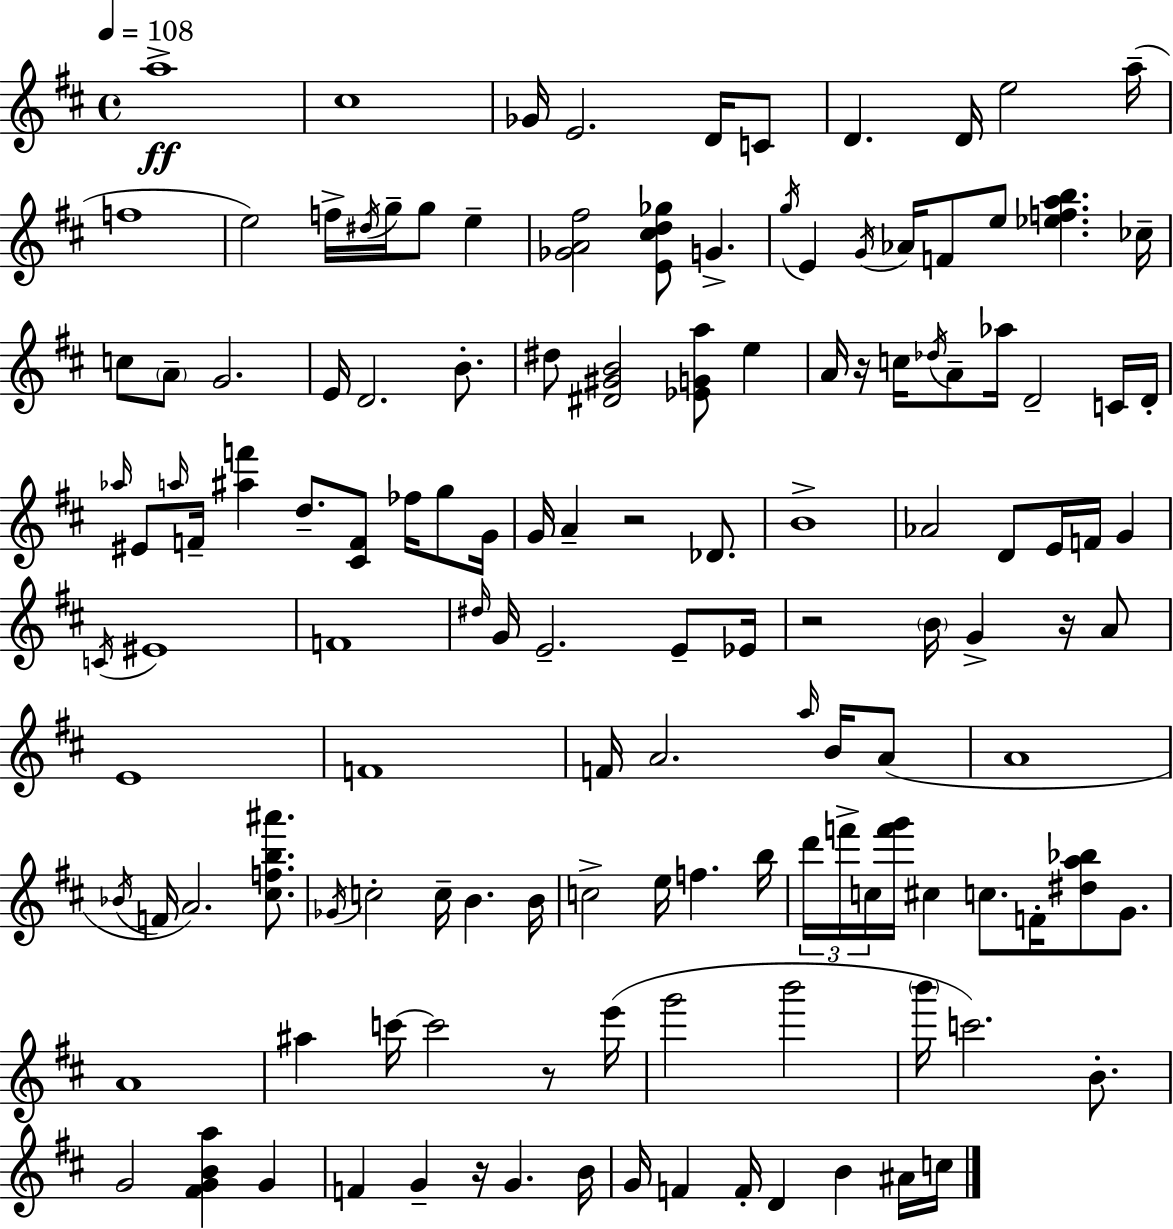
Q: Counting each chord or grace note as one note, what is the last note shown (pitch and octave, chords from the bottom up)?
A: C5